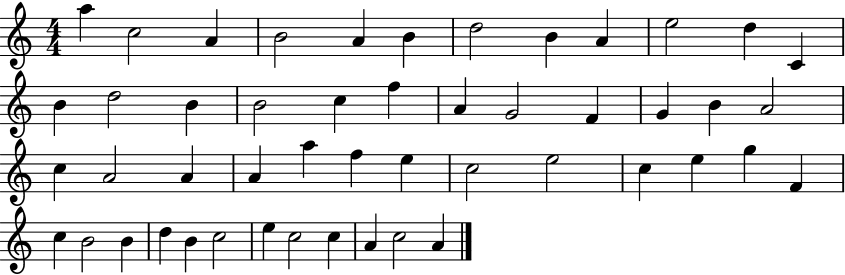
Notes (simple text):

A5/q C5/h A4/q B4/h A4/q B4/q D5/h B4/q A4/q E5/h D5/q C4/q B4/q D5/h B4/q B4/h C5/q F5/q A4/q G4/h F4/q G4/q B4/q A4/h C5/q A4/h A4/q A4/q A5/q F5/q E5/q C5/h E5/h C5/q E5/q G5/q F4/q C5/q B4/h B4/q D5/q B4/q C5/h E5/q C5/h C5/q A4/q C5/h A4/q